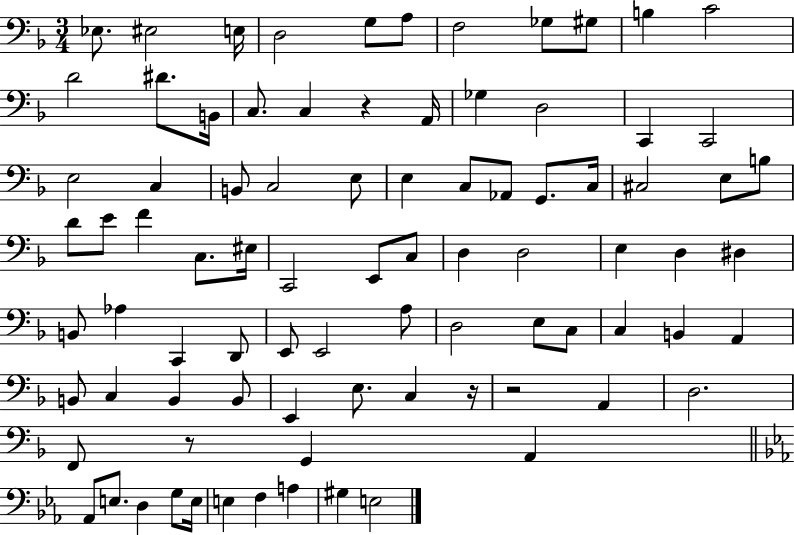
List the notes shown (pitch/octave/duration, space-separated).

Eb3/e. E#3/h E3/s D3/h G3/e A3/e F3/h Gb3/e G#3/e B3/q C4/h D4/h D#4/e. B2/s C3/e. C3/q R/q A2/s Gb3/q D3/h C2/q C2/h E3/h C3/q B2/e C3/h E3/e E3/q C3/e Ab2/e G2/e. C3/s C#3/h E3/e B3/e D4/e E4/e F4/q C3/e. E#3/s C2/h E2/e C3/e D3/q D3/h E3/q D3/q D#3/q B2/e Ab3/q C2/q D2/e E2/e E2/h A3/e D3/h E3/e C3/e C3/q B2/q A2/q B2/e C3/q B2/q B2/e E2/q E3/e. C3/q R/s R/h A2/q D3/h. F2/e R/e G2/q A2/q Ab2/e E3/e. D3/q G3/e E3/s E3/q F3/q A3/q G#3/q E3/h